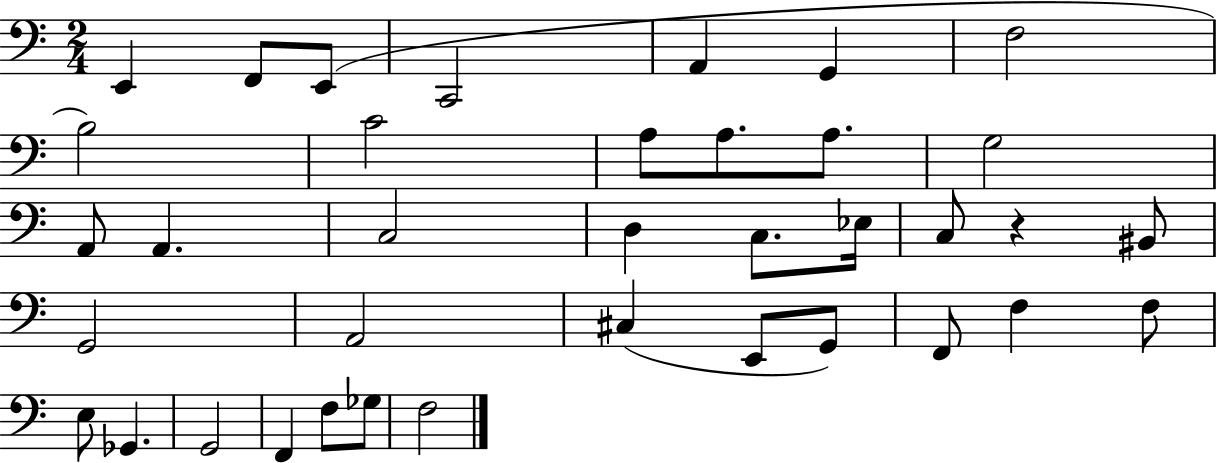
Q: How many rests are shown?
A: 1